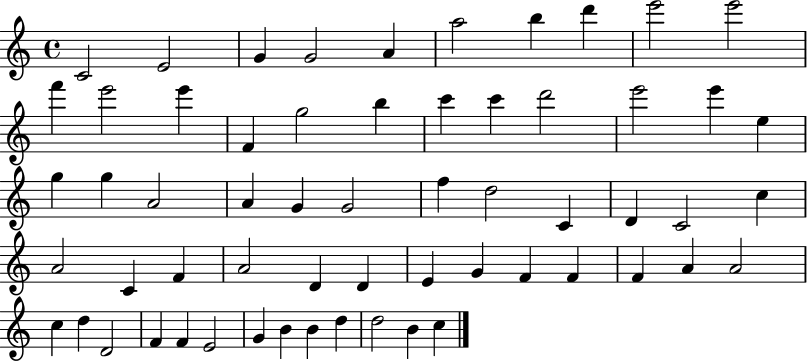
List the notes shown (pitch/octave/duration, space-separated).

C4/h E4/h G4/q G4/h A4/q A5/h B5/q D6/q E6/h E6/h F6/q E6/h E6/q F4/q G5/h B5/q C6/q C6/q D6/h E6/h E6/q E5/q G5/q G5/q A4/h A4/q G4/q G4/h F5/q D5/h C4/q D4/q C4/h C5/q A4/h C4/q F4/q A4/h D4/q D4/q E4/q G4/q F4/q F4/q F4/q A4/q A4/h C5/q D5/q D4/h F4/q F4/q E4/h G4/q B4/q B4/q D5/q D5/h B4/q C5/q